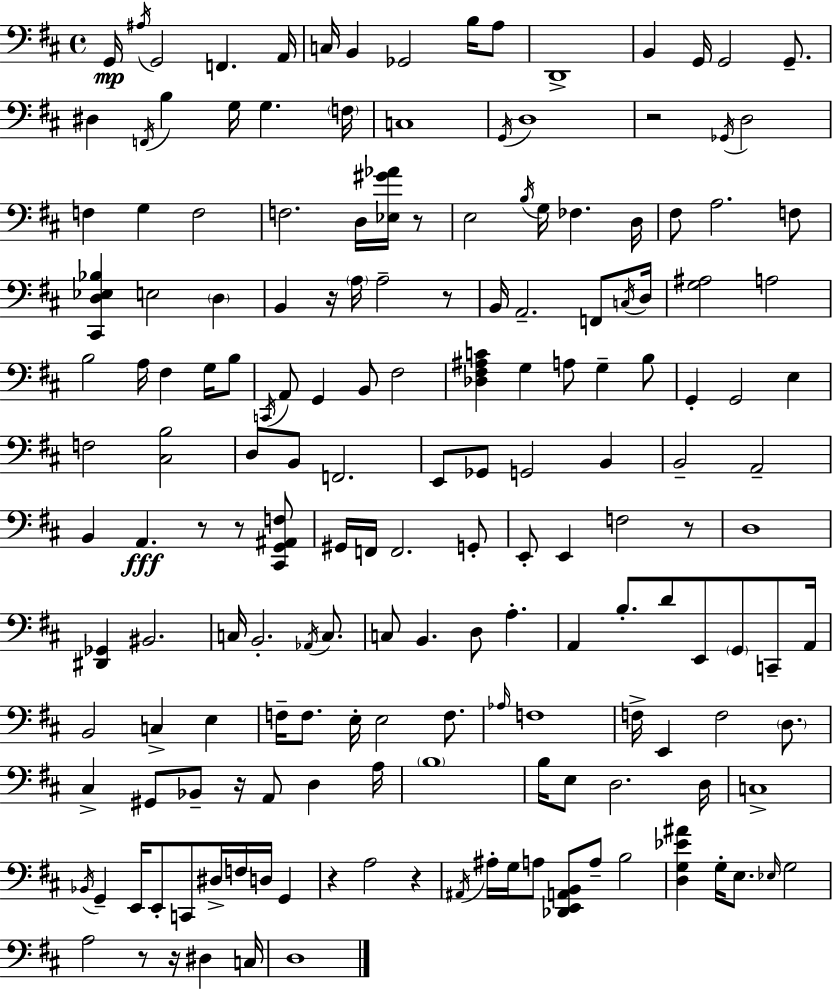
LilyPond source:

{
  \clef bass
  \time 4/4
  \defaultTimeSignature
  \key d \major
  g,16\mp \acciaccatura { ais16 } g,2 f,4. a,16 | c16 b,4 ges,2 b16 a8 | d,1-> | b,4 g,16 g,2 g,8.-- | \break dis4 \acciaccatura { f,16 } b4 g16 g4. \parenthesize f16 | c1 | \acciaccatura { g,16 } d1 | r2 \acciaccatura { ges,16 } d2 | \break f4 g4 f2 | f2. d16 <ees gis' aes'>16 r8 | e2 \acciaccatura { b16 } g16 fes4. d16 | fis8 a2. f8 | \break <cis, d ees bes>4 e2 \parenthesize d4 | b,4 r16 \parenthesize a16 a2-- r8 | b,16 a,2.-- f,8 \acciaccatura { c16 } d16 | <g ais>2 a2 | \break b2 a16 fis4 g16 b8 | \acciaccatura { c,16 } a,8 g,4 b,8 fis2 | <des fis ais c'>4 g4 a8 g4-- b8 | g,4-. g,2 e4 | \break f2 <cis b>2 | d8 b,8 f,2. | e,8 ges,8 g,2 b,4 | b,2-- a,2-- | \break b,4 a,4.\fff r8 r8 <cis, g, ais, f>8 | gis,16 f,16 f,2. g,8-. | e,8-. e,4 f2 r8 | d1 | \break <dis, ges,>4 bis,2. | c16 b,2.-. \acciaccatura { aes,16 } c8. | c8 b,4. d8 a4.-. | a,4 b8.-. d'8 e,8 \parenthesize g,8 c,8-- a,16 | \break b,2 c4-> e4 | f16-- f8. e16-. e2 f8. | \grace { aes16 } f1 | f16-> e,4 f2 \parenthesize d8. | \break cis4-> gis,8 bes,8-- r16 a,8 d4 a16 | \parenthesize b1 | b16 e8 d2. d16 | c1-> | \break \acciaccatura { bes,16 } g,4-- e,16 e,8-. c,8 dis16-> f16 d16 g,4 | r4 a2 r4 | \acciaccatura { ais,16 } ais16-. g16 a8 <des, e, a, b,>8 a8-- b2 | <d g ees' ais'>4 g16-. e8. \grace { ees16 } g2 | \break a2 r8 r16 dis4 c16 | d1 | \bar "|."
}